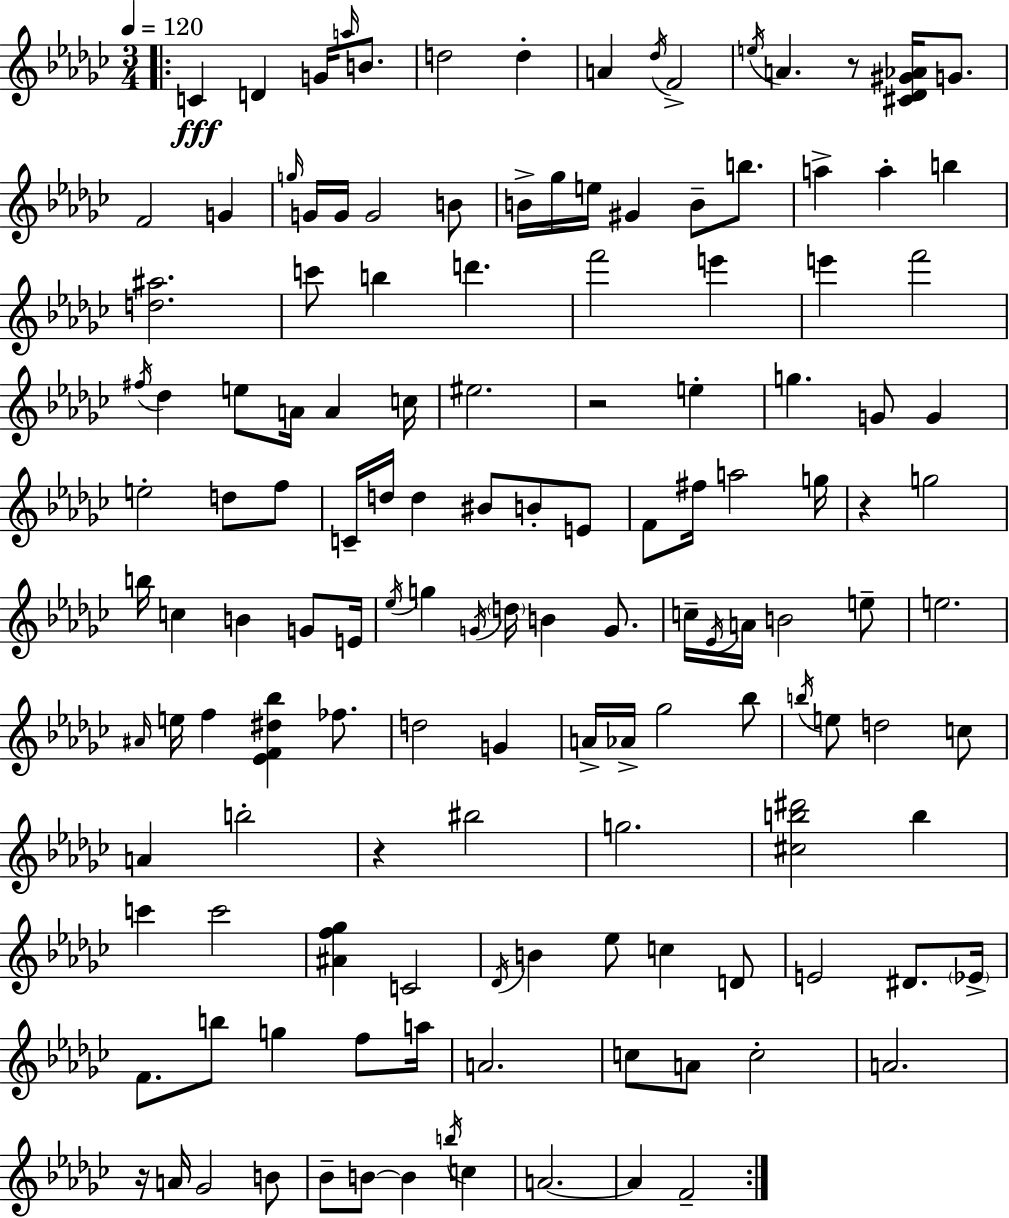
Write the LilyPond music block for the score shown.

{
  \clef treble
  \numericTimeSignature
  \time 3/4
  \key ees \minor
  \tempo 4 = 120
  \repeat volta 2 { \bar ".|:" c'4\fff d'4 g'16 \grace { a''16 } b'8. | d''2 d''4-. | a'4 \acciaccatura { des''16 } f'2-> | \acciaccatura { e''16 } a'4. r8 <cis' des' gis' aes'>16 g'8. | \break f'2 g'4 | \grace { g''16 } g'16 g'16 g'2 b'8 | b'16-> ges''16 e''16 gis'4 b'8-- b''8. | a''4-> a''4-. b''4 | \break <d'' ais''>2. | c'''8 b''4 d'''4. | f'''2 e'''4 | e'''4 f'''2 | \break \acciaccatura { fis''16 } des''4 e''8 a'16 a'4 c''16 | eis''2. | r2 e''4-. | g''4. g'8 g'4 | \break e''2-. d''8 f''8 | c'16-- d''16 d''4 bis'8 b'8-. e'8 | f'8 fis''16 a''2 g''16 | r4 g''2 | \break b''16 c''4 b'4 g'8 e'16 | \acciaccatura { ees''16 } g''4 \acciaccatura { g'16 } \parenthesize d''16 b'4 g'8. | c''16-- \acciaccatura { ees'16 } a'16 b'2 e''8-- | e''2. | \break \grace { ais'16 } e''16 f''4 <ees' f' dis'' bes''>4 fes''8. | d''2 g'4 | a'16-> aes'16-> ges''2 bes''8 | \acciaccatura { b''16 } e''8 d''2 c''8 | \break a'4 b''2-. | r4 bis''2 | g''2. | <cis'' b'' dis'''>2 b''4 | \break c'''4 c'''2 | <ais' f'' ges''>4 c'2 | \acciaccatura { des'16 } b'4 ees''8 c''4 d'8 | e'2 dis'8. \parenthesize ees'16-> | \break f'8. b''8 g''4 f''8 a''16 | a'2. | c''8 a'8 c''2-. | a'2. | \break r16 a'16 ges'2 b'8 | bes'8-- b'8~ b'4 \acciaccatura { b''16 } c''4 | a'2.~ | a'4 f'2-- | \break }
}